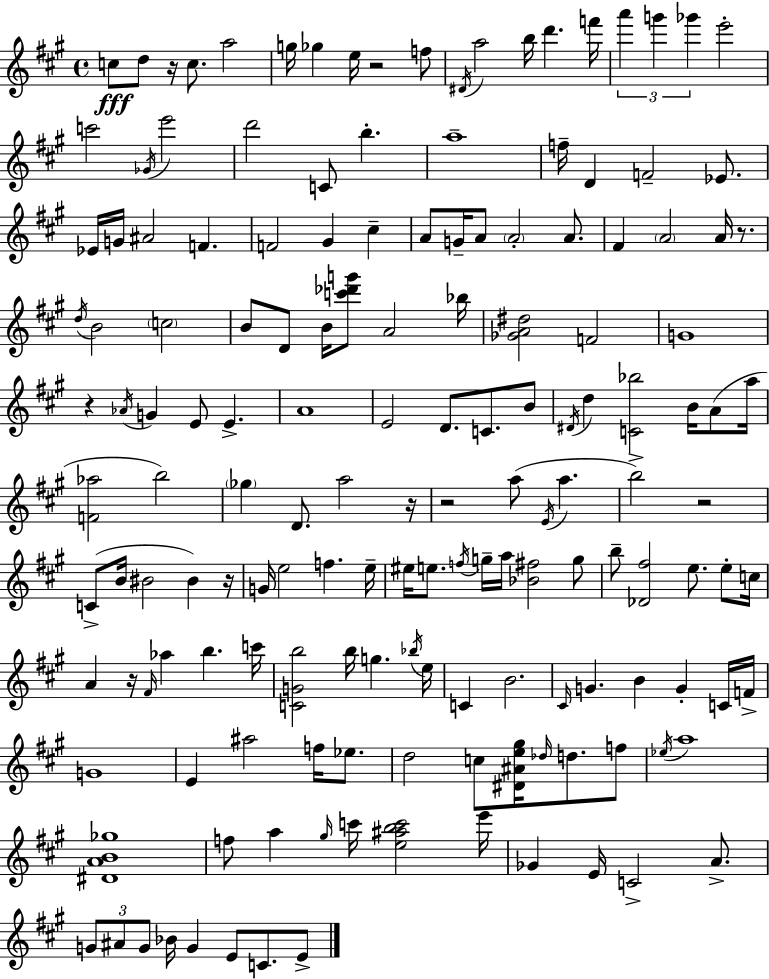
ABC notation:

X:1
T:
M:C
L:1/8
K:A
!fff!=c d z/2 =c3/2 a4 | =g/2 _g2 e/2 z4 =f | {/^D/2} a4 b/2 =d'3 =f'/2 | (3a'2 =g'2 _g'2 .e'4 |
=c'4 {/_G/2} e'4 | d'4 =C .b3 | !tenuto!a8 | !tenuto!=f/2 D2 !tenuto!=F4 _E3/2 |
_E/2 =G/2 ^A4 =F3 | =F4 G2 !tenuto!c2 | A !tenuto!=G/2 A .A4 A3/2 | F2 A4 A/2 z3/2 |
{/d/2} B4 =c4 | B D B/2 [=c'_d'=g'] A4 _b/2 | [_GA^d]4 =F4 | =G8 |
z2 {/_A/2} =G2 E !accent!E3 | A8 | E4 D3/2 =C3/2 B | {/^D/2} =d2 [=C_b]4 =B/2 (A a/2 |
[=F_a]4 b4) | _g2 D3/2 a4 z/2 | z4 (a {/E/2} a3 | !accent!b4) z4 |
(!accent!=C B/2 ^B4 ^B2) z/2 | =G/2 e4 =f3 !tenuto!e/2 | ^e/2 =e3/2 {/=f/2} !tenuto!=g/2 a/2 [_B^f]4 =g | !tenuto!b [_Df]4 e3/2 .e =c/2 |
A2 z/2 {F/2} _a2 b3 =c'/2 | [=C=Gb]4 b/2 =g3 {/_b/2} e/2 | =C2 B6 | {C/2} =G3 B2 .=G2 =C/2 !accent!=F/2 |
=G8 | E2 ^a4 =f/2 _e3/2 | d4 =c [^D^Aeg]/2 {_d/2} =d3/2 =f | {/_e/2} a8 |
[^DAB_g]8 | =f a2 {g/2} =c'/2 [e^ab=c']4 e'/2 | _G2 E/2 !accent!=C4 !accent!A3/2 | (3=G ^A =G _B/2 =G2 E =C3/2 !accent!E |]